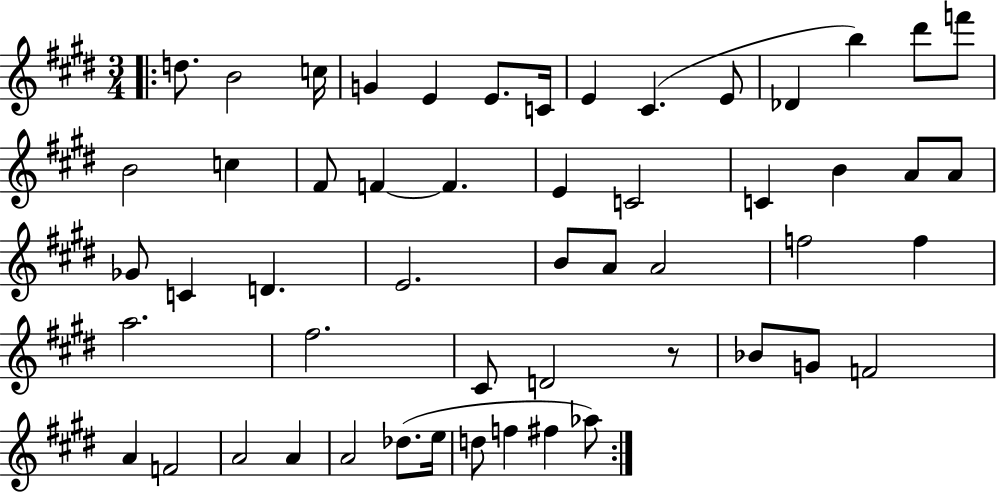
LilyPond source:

{
  \clef treble
  \numericTimeSignature
  \time 3/4
  \key e \major
  \repeat volta 2 { \bar ".|:" d''8. b'2 c''16 | g'4 e'4 e'8. c'16 | e'4 cis'4.( e'8 | des'4 b''4) dis'''8 f'''8 | \break b'2 c''4 | fis'8 f'4~ f'4. | e'4 c'2 | c'4 b'4 a'8 a'8 | \break ges'8 c'4 d'4. | e'2. | b'8 a'8 a'2 | f''2 f''4 | \break a''2. | fis''2. | cis'8 d'2 r8 | bes'8 g'8 f'2 | \break a'4 f'2 | a'2 a'4 | a'2 des''8.( e''16 | d''8 f''4 fis''4 aes''8) | \break }
}